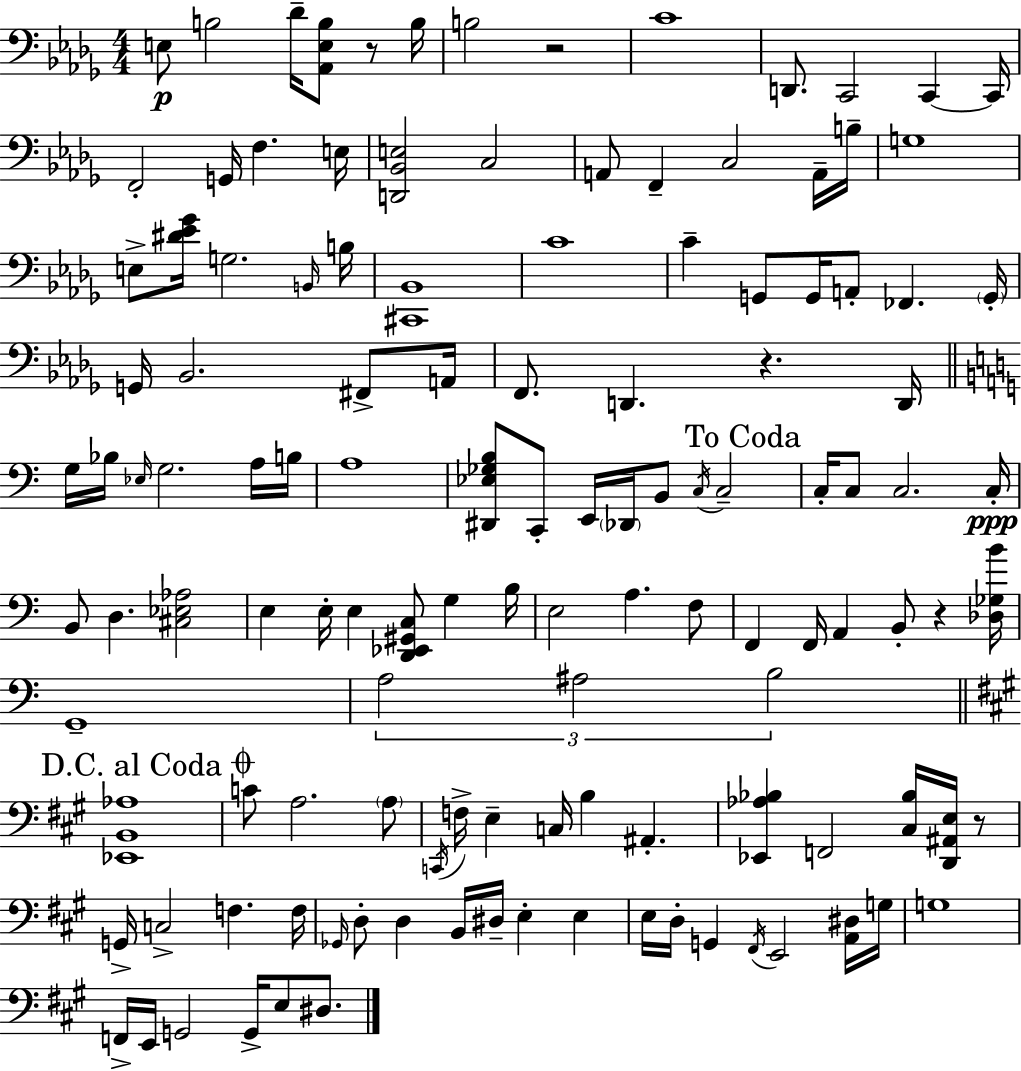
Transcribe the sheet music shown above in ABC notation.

X:1
T:
M:4/4
L:1/8
K:Bbm clef=bass
!p!=E, =B,4 !tenuto!D/2 [A,,=E,=B,] z =B,/2 | =B,4 z4 | C8 | =D,,3/2 C,,4 C,,2- C,,/2 |
.F,,4 =G,,/2 F,3 =E,/2 | [=D,,B,,=E,]4 C,4 | =A,, !tenuto!F,,2 C,4 !tenuto!=A,,/2 !tenuto!=B,/2 | =G,8 |
!accent!=E, [^D_EG]/2 =G,6 {=B,,/2} =B,/2 | [^C,,B,,]8 | C8 | !tenuto!C2 =G,, =G,,/2 .=A,, _F,,3 .=G,,/2 |
=G,,/2 B,,6 !accent!^F,, =A,,/2 | F,,3/2 =D,,3 z3 =D,,/2 ||
K:C clef=bass
G,/2 _B,/2 {_E,/2} G,6 A,/2 =B,/2 | A,8 | [^D,,_E,_G,B,] .C,, =E,,/2 _D,,/2 B,, {/C,/2} !tenuto!C,4 "^To Coda"| .C,/2 C, C,6 !ppp!.C,/2 |
B,, D,3 [^C,_E,_A,]4 | E,2 .E,/2 E,2 [D,,_E,,^G,,C,] =G,2 B,/2 | E,4 A,3 F, | F,,2 F,,/2 A,,2 .B,, z2 [_D,_G,B]/2 |
!tenuto!G,,8 | (3A,4 ^A,4 B,4 ||
K:A clef=bass
[_E,,B,,_A,]8 "^D.C. al Coda"| !coda!=C A,6 A, | {/=C,,/2} !accent!=F,/2 !tenuto!E,2 =C,/2 B,2 .^A,,3 | [_E,,_A,_B,]2 =F,,4 [C,_B,]/2 [D,,^A,,=E,]/2 z |
!accent!=G,,/2 !accent!=C,4 =F,3 =F,/2 | {_G,,/2} .D, D,2 B,,/2 !tenuto!^D,/2 .E,2 E,2 | E,/2 .D,/2 =G,,2 {/F,,/2} E,,4 [A,,^D,]/2 =G,/2 | =G,8 |
!accent!=F,,/2 E,,/2 =G,,4 !accent!=G,,/2 E, ^D,3/2 |]